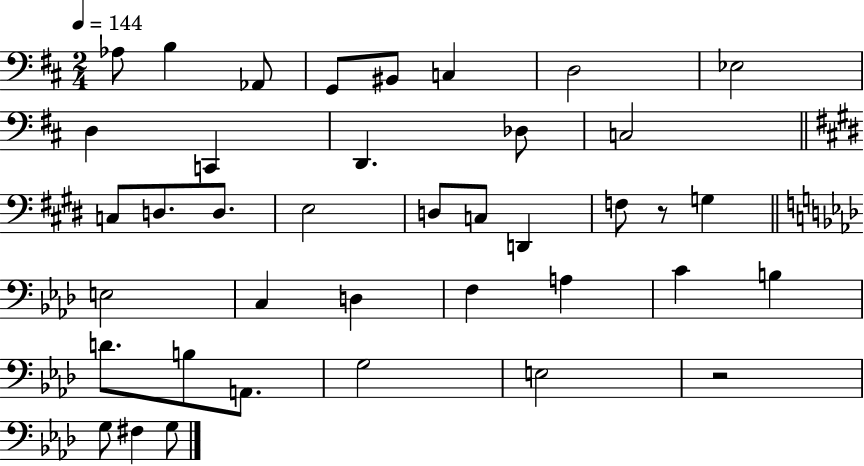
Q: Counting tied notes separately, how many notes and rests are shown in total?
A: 39